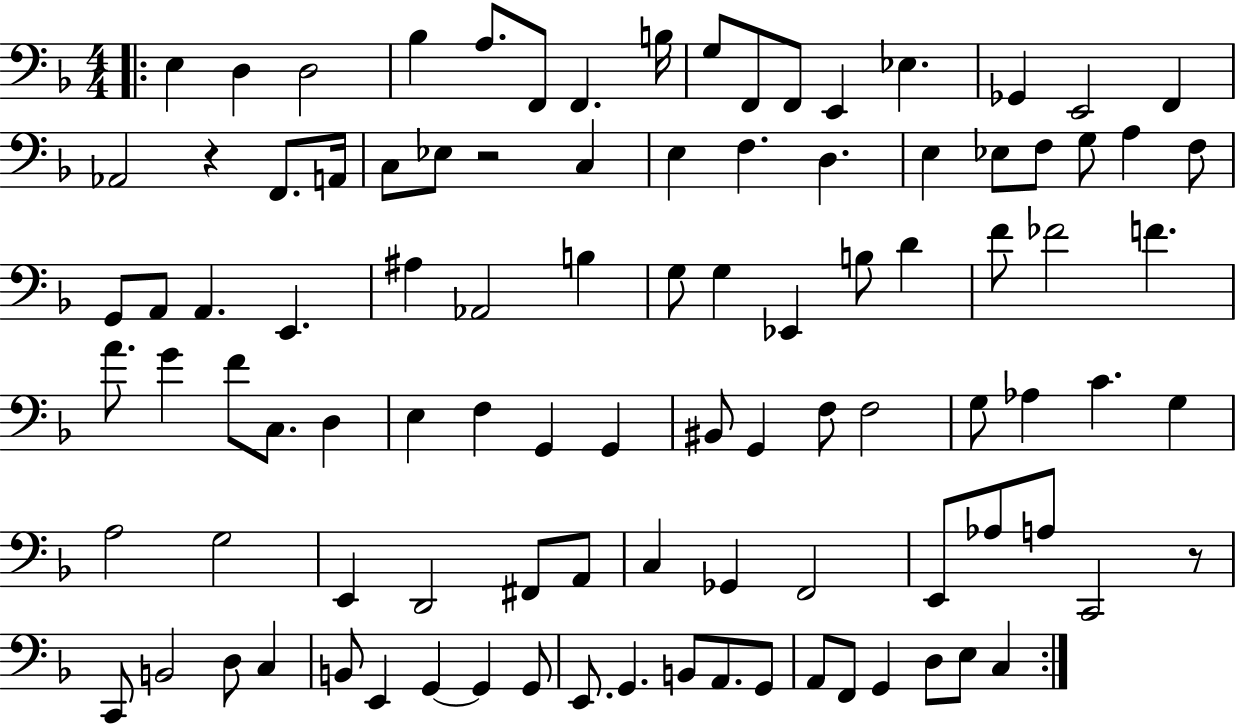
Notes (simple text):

E3/q D3/q D3/h Bb3/q A3/e. F2/e F2/q. B3/s G3/e F2/e F2/e E2/q Eb3/q. Gb2/q E2/h F2/q Ab2/h R/q F2/e. A2/s C3/e Eb3/e R/h C3/q E3/q F3/q. D3/q. E3/q Eb3/e F3/e G3/e A3/q F3/e G2/e A2/e A2/q. E2/q. A#3/q Ab2/h B3/q G3/e G3/q Eb2/q B3/e D4/q F4/e Fb4/h F4/q. A4/e. G4/q F4/e C3/e. D3/q E3/q F3/q G2/q G2/q B#2/e G2/q F3/e F3/h G3/e Ab3/q C4/q. G3/q A3/h G3/h E2/q D2/h F#2/e A2/e C3/q Gb2/q F2/h E2/e Ab3/e A3/e C2/h R/e C2/e B2/h D3/e C3/q B2/e E2/q G2/q G2/q G2/e E2/e. G2/q. B2/e A2/e. G2/e A2/e F2/e G2/q D3/e E3/e C3/q